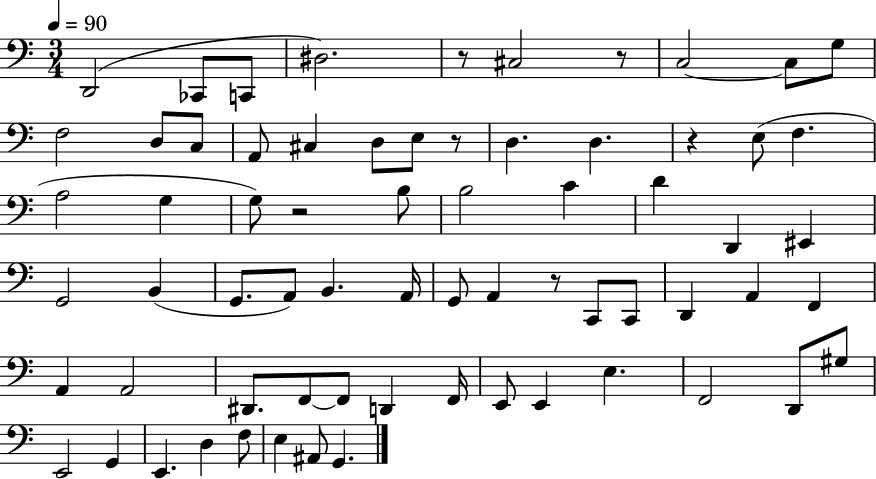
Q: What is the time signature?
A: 3/4